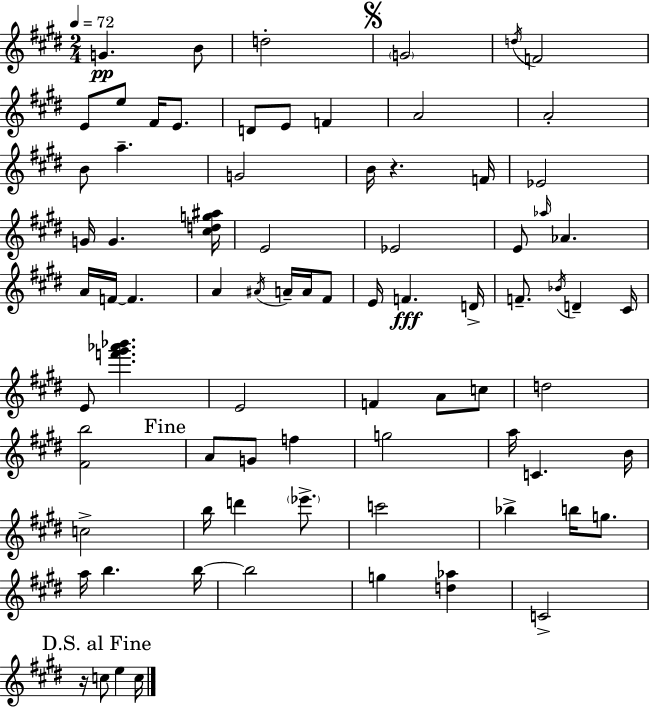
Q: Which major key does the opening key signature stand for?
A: E major